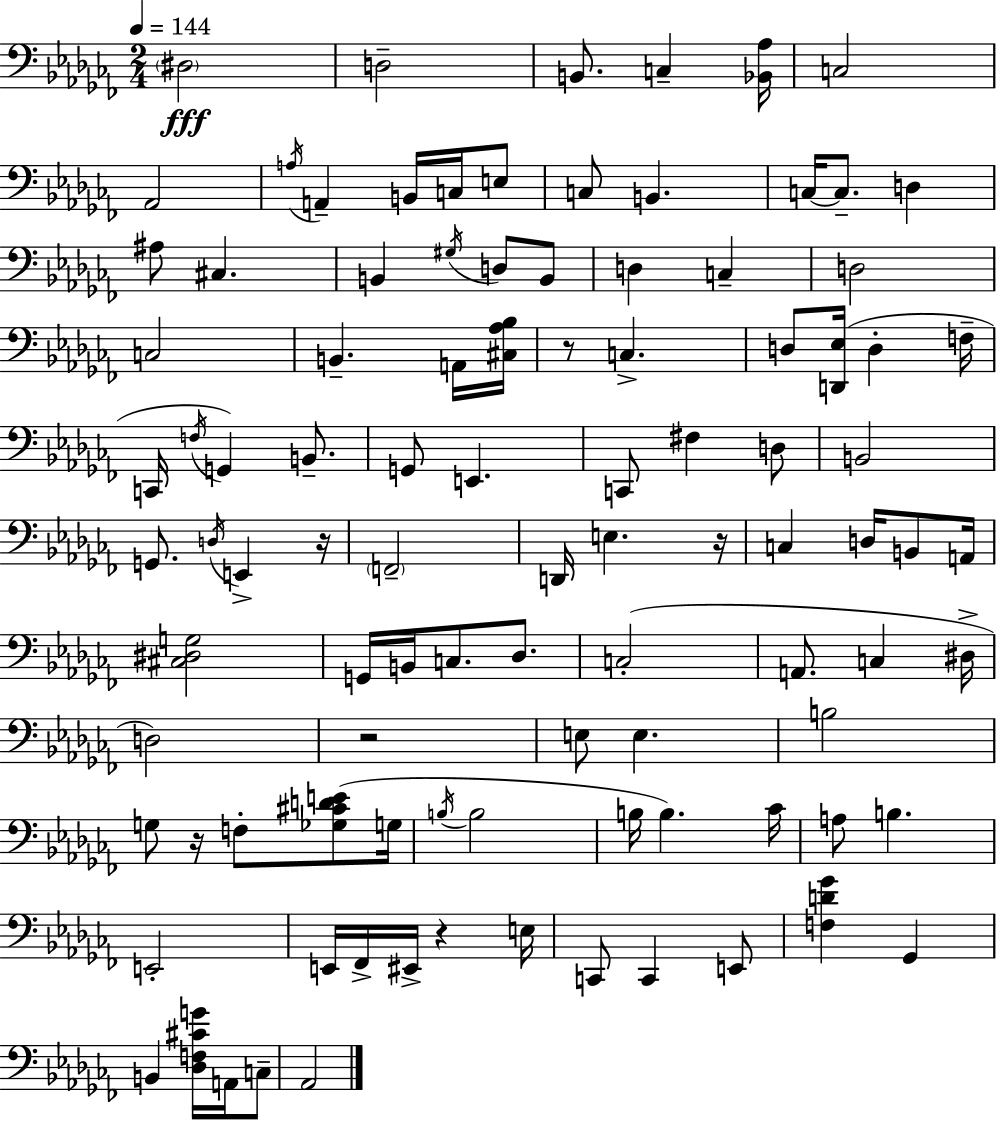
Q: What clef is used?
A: bass